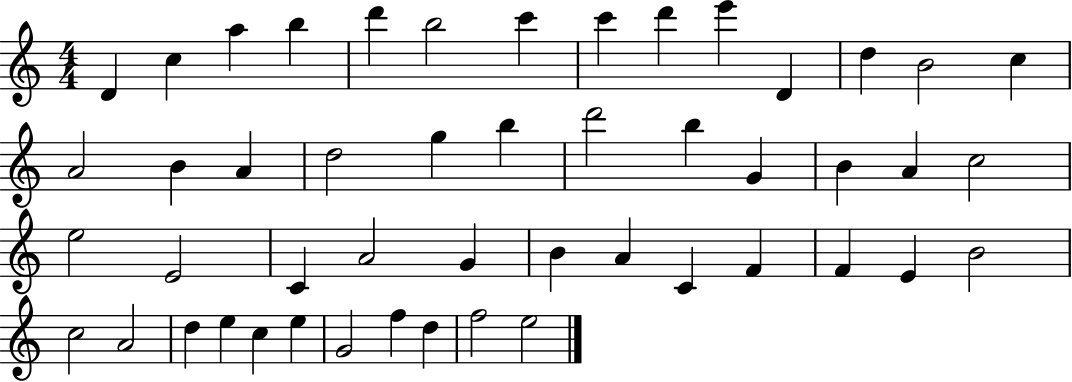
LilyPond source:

{
  \clef treble
  \numericTimeSignature
  \time 4/4
  \key c \major
  d'4 c''4 a''4 b''4 | d'''4 b''2 c'''4 | c'''4 d'''4 e'''4 d'4 | d''4 b'2 c''4 | \break a'2 b'4 a'4 | d''2 g''4 b''4 | d'''2 b''4 g'4 | b'4 a'4 c''2 | \break e''2 e'2 | c'4 a'2 g'4 | b'4 a'4 c'4 f'4 | f'4 e'4 b'2 | \break c''2 a'2 | d''4 e''4 c''4 e''4 | g'2 f''4 d''4 | f''2 e''2 | \break \bar "|."
}